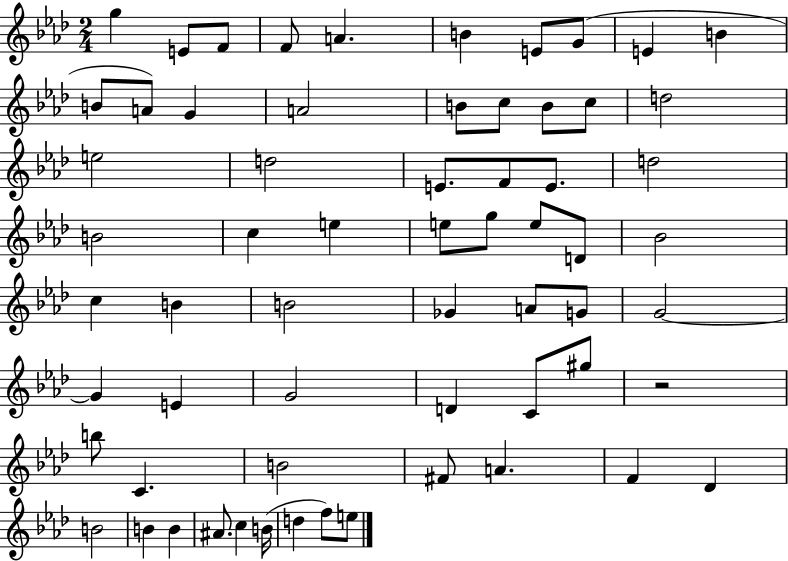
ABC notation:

X:1
T:
M:2/4
L:1/8
K:Ab
g2 =E F | F =A3 | =B2 =E (G | =E2 =B2 |
=B =A) G2 | =A4 | =B c =B c | =d4 |
=e4 | =d4 | =E3/2 F =E3/2 | =d4 |
=B4 | c2 =e2 | =e g =e =D | B4 |
c2 =B2 | =B4 | _G2 =A =G | G4- |
G2 =E2 | G4 | =D2 C ^g | z4 |
=b C3 | =B4 | ^F =A3 | F2 D2 |
=B4 | =B2 =B2 | ^A3/2 c2 (=B/2 | =d2 f) =e |]